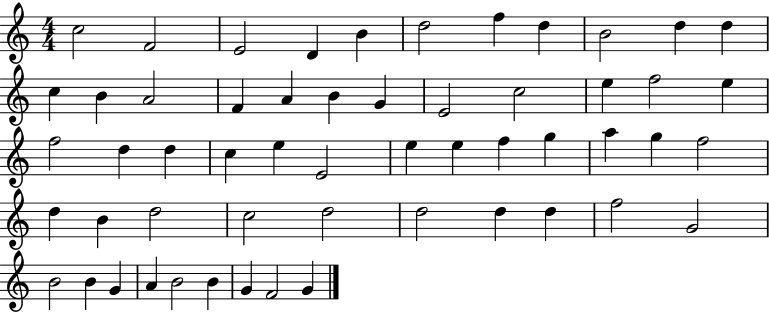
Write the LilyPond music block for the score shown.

{
  \clef treble
  \numericTimeSignature
  \time 4/4
  \key c \major
  c''2 f'2 | e'2 d'4 b'4 | d''2 f''4 d''4 | b'2 d''4 d''4 | \break c''4 b'4 a'2 | f'4 a'4 b'4 g'4 | e'2 c''2 | e''4 f''2 e''4 | \break f''2 d''4 d''4 | c''4 e''4 e'2 | e''4 e''4 f''4 g''4 | a''4 g''4 f''2 | \break d''4 b'4 d''2 | c''2 d''2 | d''2 d''4 d''4 | f''2 g'2 | \break b'2 b'4 g'4 | a'4 b'2 b'4 | g'4 f'2 g'4 | \bar "|."
}